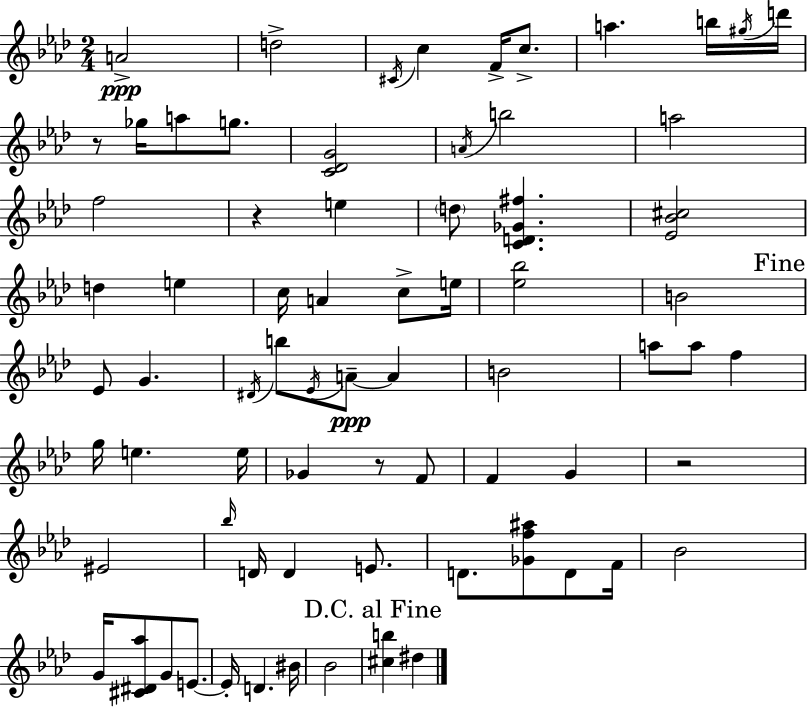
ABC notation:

X:1
T:
M:2/4
L:1/8
K:Fm
!ppp!!accent!=A4 | !accent!=d4 | {/^C/2} =c2 !accent!F/2 !accent!=c3/2 | =a3 =b/2 {/^g/2} =d'/2 |
z _g/2 =a =g3/2 | [CDG]4 | {/=A/2} =b4 | =a4 |
f4 | z2 =e2 | =d [C=D_G^f]3 | [EB^c]4 |
=d2 =e2 | c/2 =A2 !accent!c =e/2 | [eb]4 | =B4 "^Fine"|
E G3 | {/^D/2} =b {/E/2} !ppp!!tenuto!=A- =A2 | =B4 | =a =a f2 |
g/2 =e3 =e/2 | _G2 z F | F2 G2 | z4 |
^E4 | {b/2} =D/2 =D2 =E3/2 | =D3/2 [_Gf^a] =D F/2 | B4 |
G/2 [^C^Da] G =E3/2- | .=E/2 =D3 ^B/2 | B4 | [^c=b]2 ^d2 "^D.C. al Fine"|]